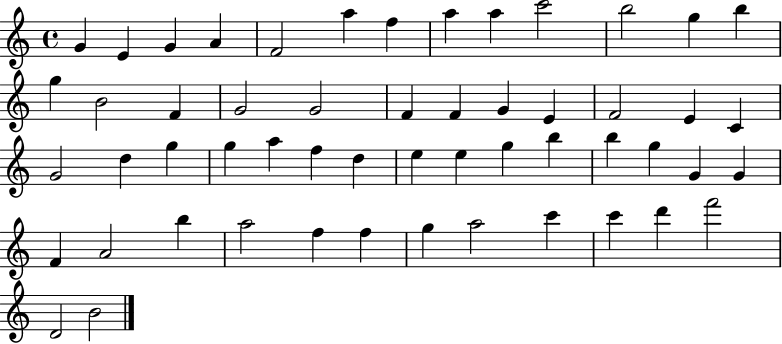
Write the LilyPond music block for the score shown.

{
  \clef treble
  \time 4/4
  \defaultTimeSignature
  \key c \major
  g'4 e'4 g'4 a'4 | f'2 a''4 f''4 | a''4 a''4 c'''2 | b''2 g''4 b''4 | \break g''4 b'2 f'4 | g'2 g'2 | f'4 f'4 g'4 e'4 | f'2 e'4 c'4 | \break g'2 d''4 g''4 | g''4 a''4 f''4 d''4 | e''4 e''4 g''4 b''4 | b''4 g''4 g'4 g'4 | \break f'4 a'2 b''4 | a''2 f''4 f''4 | g''4 a''2 c'''4 | c'''4 d'''4 f'''2 | \break d'2 b'2 | \bar "|."
}